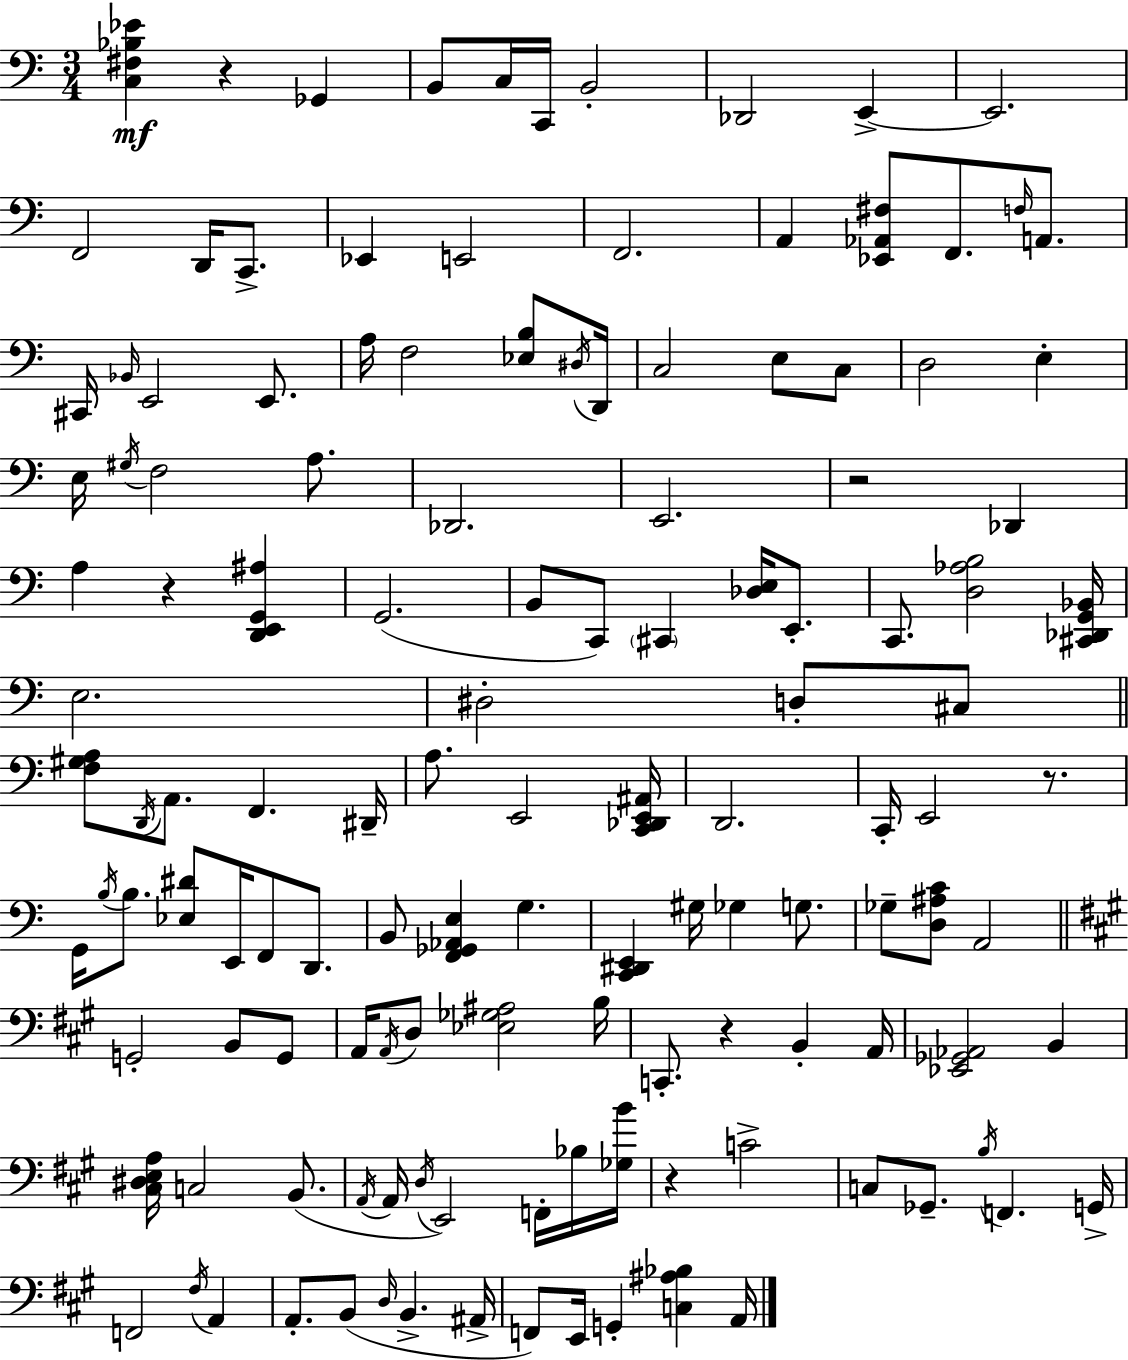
[C3,F#3,Bb3,Eb4]/q R/q Gb2/q B2/e C3/s C2/s B2/h Db2/h E2/q E2/h. F2/h D2/s C2/e. Eb2/q E2/h F2/h. A2/q [Eb2,Ab2,F#3]/e F2/e. {F3/s} A2/e. C#2/s {Bb2/s} E2/h E2/e. A3/s F3/h [Eb3,B3]/e {D#3/s} D2/s C3/h E3/e C3/e D3/h E3/q E3/s {G#3/s} F3/h A3/e. Db2/h. E2/h. R/h Db2/q A3/q R/q [D2,E2,G2,A#3]/q G2/h. B2/e C2/e C#2/q [Db3,E3]/s E2/e. C2/e. [D3,Ab3,B3]/h [C#2,Db2,G2,Bb2]/s E3/h. D#3/h D3/e C#3/e [F3,G#3,A3]/e {D2/s} A2/e. F2/q. D#2/s A3/e. E2/h [C2,Db2,E2,A#2]/s D2/h. C2/s E2/h R/e. G2/s {B3/s} B3/e. [Eb3,D#4]/e E2/s F2/e D2/e. B2/e [F2,Gb2,Ab2,E3]/q G3/q. [C2,D#2,E2]/q G#3/s Gb3/q G3/e. Gb3/e [D3,A#3,C4]/e A2/h G2/h B2/e G2/e A2/s {A2/s} D3/e [Eb3,Gb3,A#3]/h B3/s C2/e. R/q B2/q A2/s [Eb2,Gb2,Ab2]/h B2/q [C#3,D#3,E3,A3]/s C3/h B2/e. {A2/s} A2/s {D3/s} E2/h F2/s Bb3/s [Gb3,B4]/s R/q C4/h C3/e Gb2/e. {B3/s} F2/q. G2/s F2/h {F#3/s} A2/q A2/e. B2/e {D3/s} B2/q. A#2/s F2/e E2/s G2/q [C3,A#3,Bb3]/q A2/s